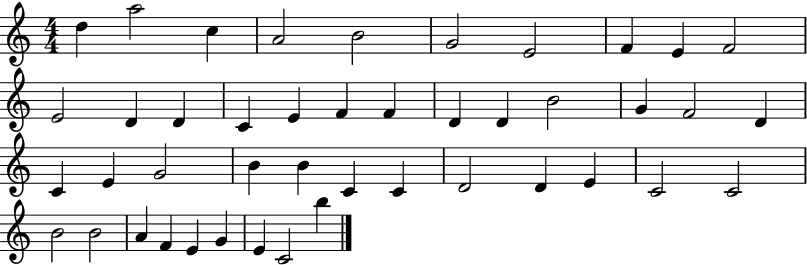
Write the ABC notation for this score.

X:1
T:
M:4/4
L:1/8
K:C
d2 a4 c2 | A4 B4 | G4 E4 | F2 E2 F4 |
E4 D2 D2 | C2 E2 F2 F2 | D2 D2 B4 | G2 F4 D2 |
C2 E2 G4 | B2 B2 C2 C2 | D4 D2 E2 | C4 C4 |
B4 B4 | A2 F2 E2 G2 | E2 C4 b2 |]